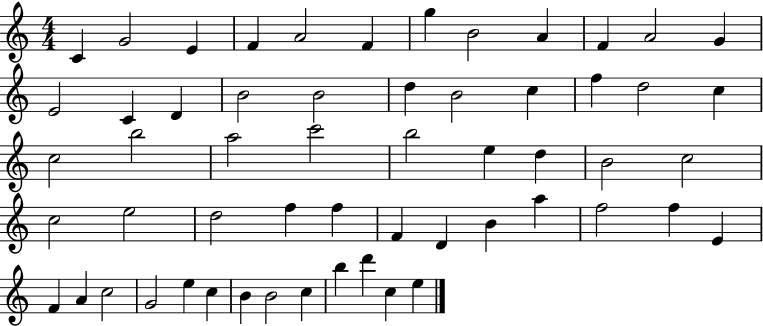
C4/q G4/h E4/q F4/q A4/h F4/q G5/q B4/h A4/q F4/q A4/h G4/q E4/h C4/q D4/q B4/h B4/h D5/q B4/h C5/q F5/q D5/h C5/q C5/h B5/h A5/h C6/h B5/h E5/q D5/q B4/h C5/h C5/h E5/h D5/h F5/q F5/q F4/q D4/q B4/q A5/q F5/h F5/q E4/q F4/q A4/q C5/h G4/h E5/q C5/q B4/q B4/h C5/q B5/q D6/q C5/q E5/q